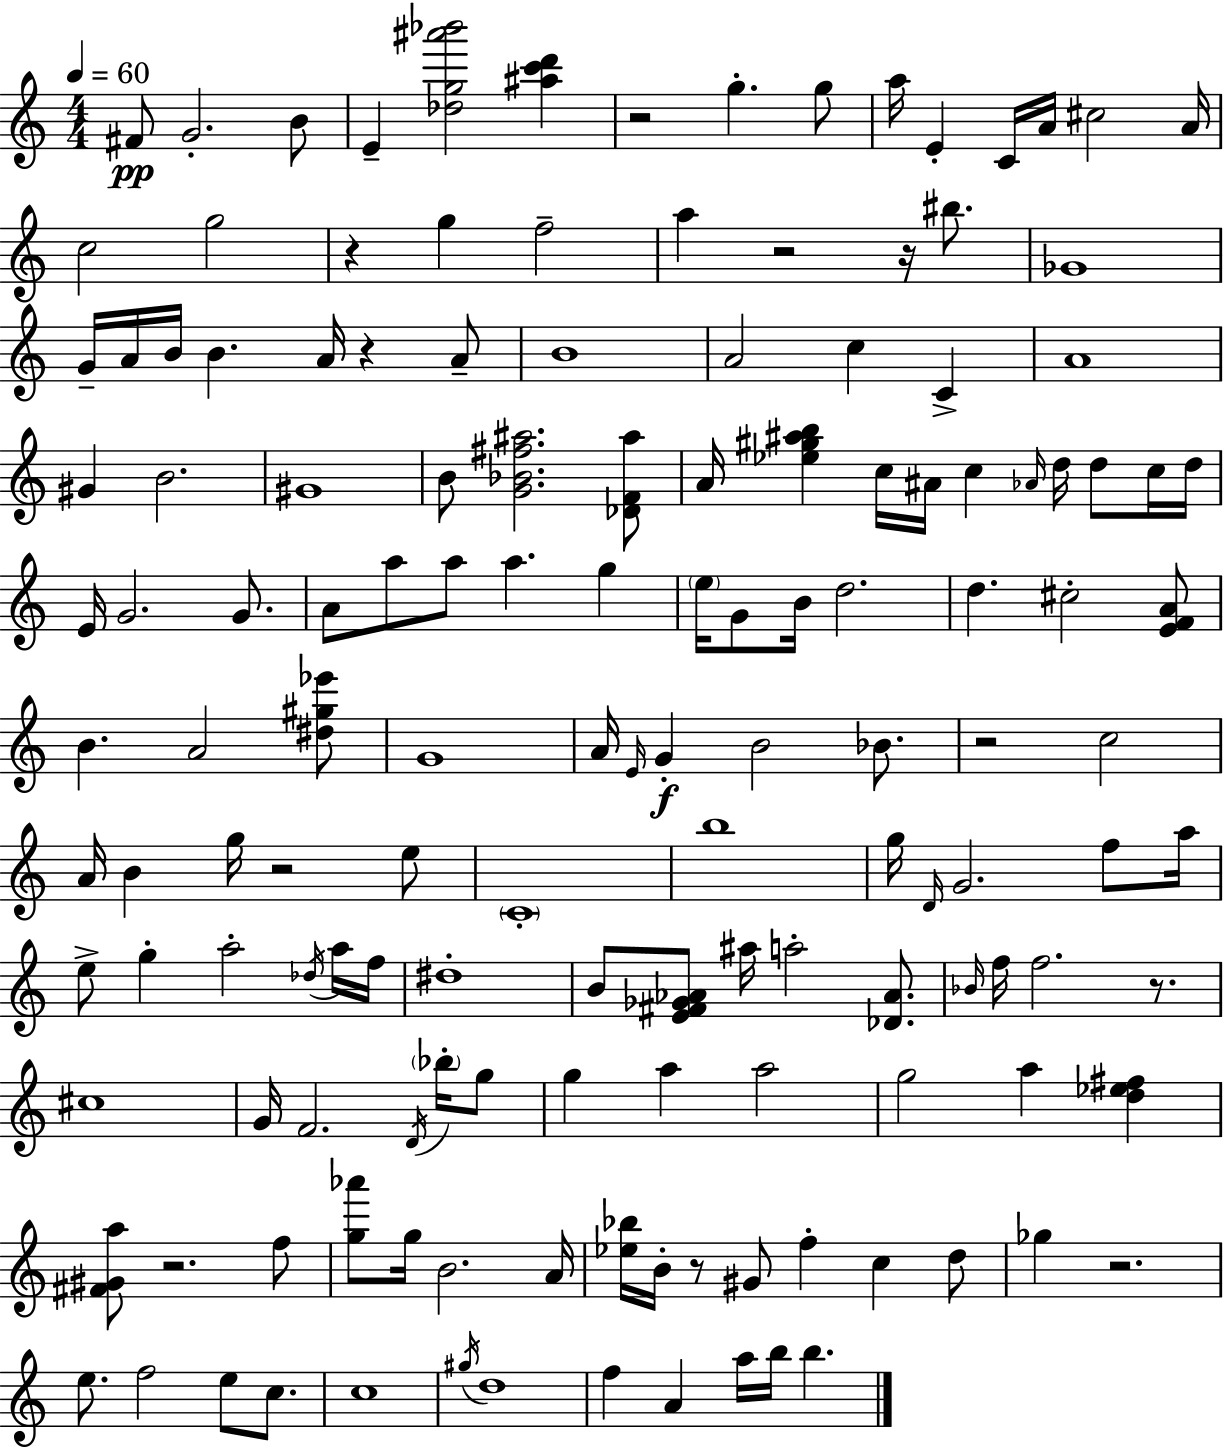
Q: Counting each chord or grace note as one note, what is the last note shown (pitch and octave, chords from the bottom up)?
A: B5